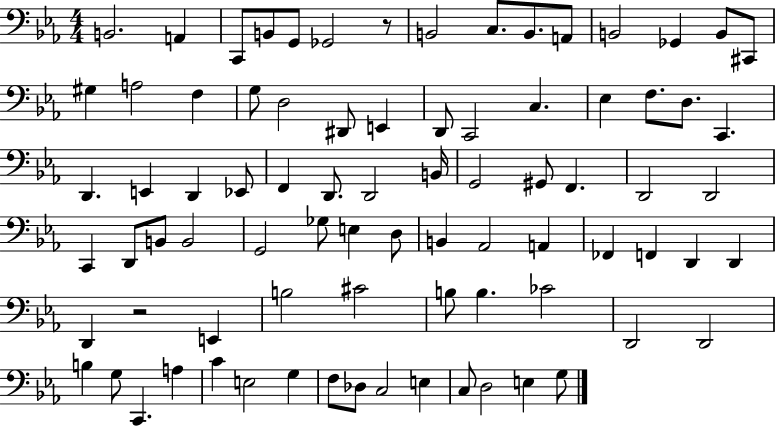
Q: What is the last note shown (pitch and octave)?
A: G3